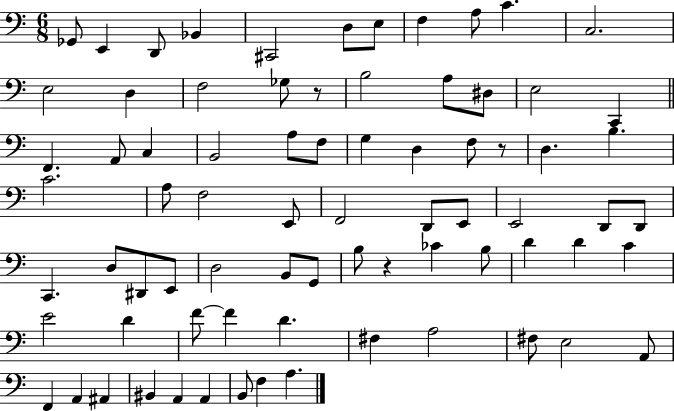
X:1
T:
M:6/8
L:1/8
K:C clef=bass
_G,, E,,2 D,, _B,,2 | ^C,,4 D, E, | F,2 A, C3 | C,6 |
E,4 D,2 | F,4 _G, z | B,4 A, ^D, | E,4 C,,2 ||
K:C clef=bass
F,,3 A,, C,2 | B,,4 A, F, | G,2 D,2 F, z | D,3 B,3 |
C6 | A, F,4 E,, | F,,4 D,, E,, | E,,4 D,, D,, |
C,,3 D, ^D,, E,, | D,4 B,, G,, | B, z2 _C2 B, | D2 D2 C2 |
E4 D2 | F- F2 D3 | ^F,2 A,4 | ^F, E,4 A,, |
F,,2 A,,2 ^A,,2 | ^B,,2 A,,2 A,,2 | B,, F,2 A,3 |]